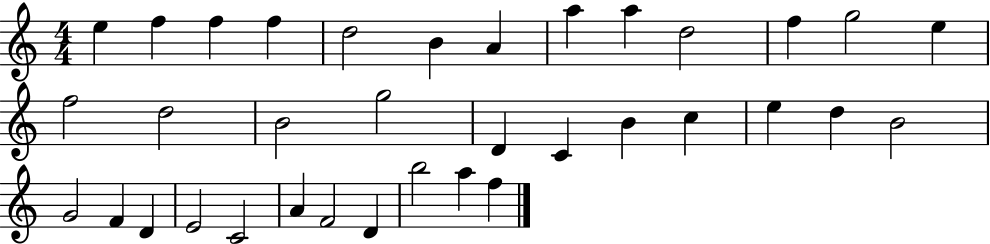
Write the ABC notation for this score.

X:1
T:
M:4/4
L:1/8
K:C
e2 f2 f2 f2 | d4 B2 A2 | a2 a2 d4 | f2 g4 e2 |
f4 d4 | B4 g4 | D2 C2 B2 c2 | e2 d2 B4 |
G4 F2 D2 | E4 C4 | A2 F4 D2 | b4 a2 f2 |]